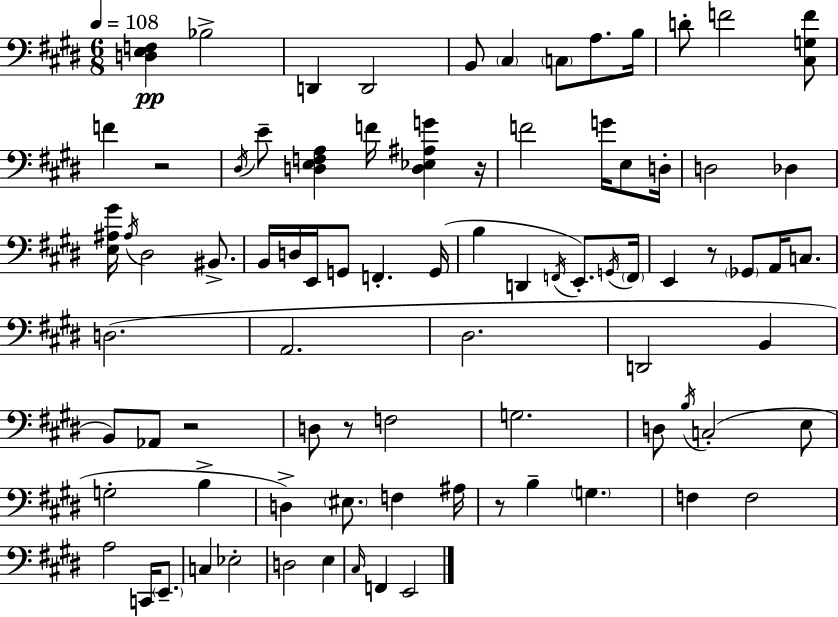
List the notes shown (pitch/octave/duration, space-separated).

[D3,E3,F3]/q Bb3/h D2/q D2/h B2/e C#3/q C3/e A3/e. B3/s D4/e F4/h [C#3,G3,F4]/e F4/q R/h {D#3/s} E4/e [D3,E3,F3,A3]/q F4/s [D3,Eb3,A#3,G4]/q R/s F4/h G4/s E3/e D3/s D3/h Db3/q [E3,A#3,G#4]/s {A#3/s} D#3/h B#2/e. B2/s D3/s E2/s G2/e F2/q. G2/s B3/q D2/q {F2/s} E2/e. {G2/s} F2/s E2/q R/e Gb2/e A2/s C3/e. D3/h. A2/h. D#3/h. D2/h B2/q B2/e Ab2/e R/h D3/e R/e F3/h G3/h. D3/e {B3/s} C3/h E3/e G3/h B3/q D3/q E#3/e. F3/q A#3/s R/e B3/q G3/q. F3/q F3/h A3/h C2/s E2/e. C3/q Eb3/h D3/h E3/q {C#3/s} F2/q E2/h